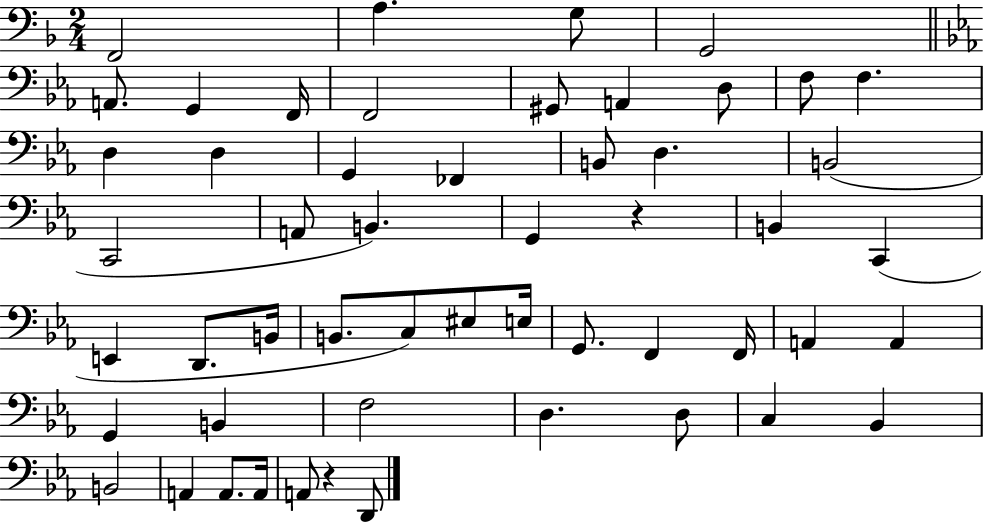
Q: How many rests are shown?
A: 2